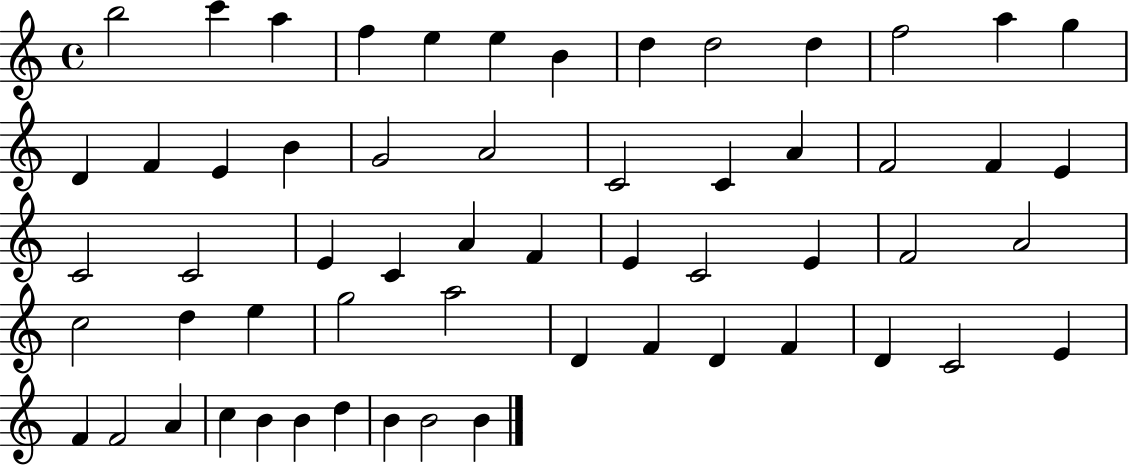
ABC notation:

X:1
T:
M:C
L:1/8
K:C
b4 c'2 a2 | f2 e2 e2 B2 | d2 d4 d2 | f4 a2 g2 |
D2 F2 E2 B2 | G4 A4 | C4 C2 A2 | F4 F2 E2 |
C4 C4 | E2 C2 A2 F2 | E2 C4 E2 | F4 A4 |
c4 d2 e2 | g4 a4 | D2 F2 D2 F2 | D2 C4 E2 |
F2 F4 A2 | c2 B2 B2 d2 | B2 B4 B2 |]